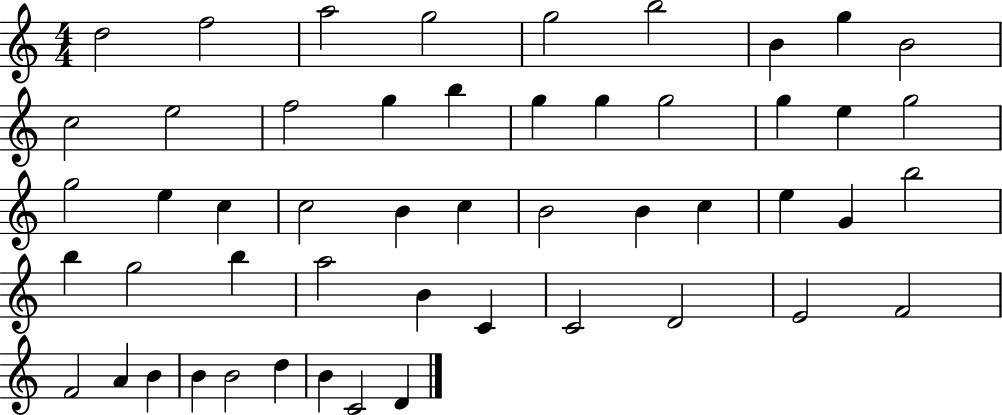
X:1
T:
M:4/4
L:1/8
K:C
d4 f4 | a4 g4 | g4 b4 | B2 g2 B4 |
c4 e4 | f4 g2 b2 | g2 g2 g4 | g2 e2 g4 |
g4 e2 c2 | c4 B2 c2 | B4 B2 c2 | e2 G2 b4 |
b2 g4 b2 | a4 B2 C2 | C4 D4 | E4 F4 |
F4 A2 B2 | B2 B4 d2 | B2 C4 D2 |]